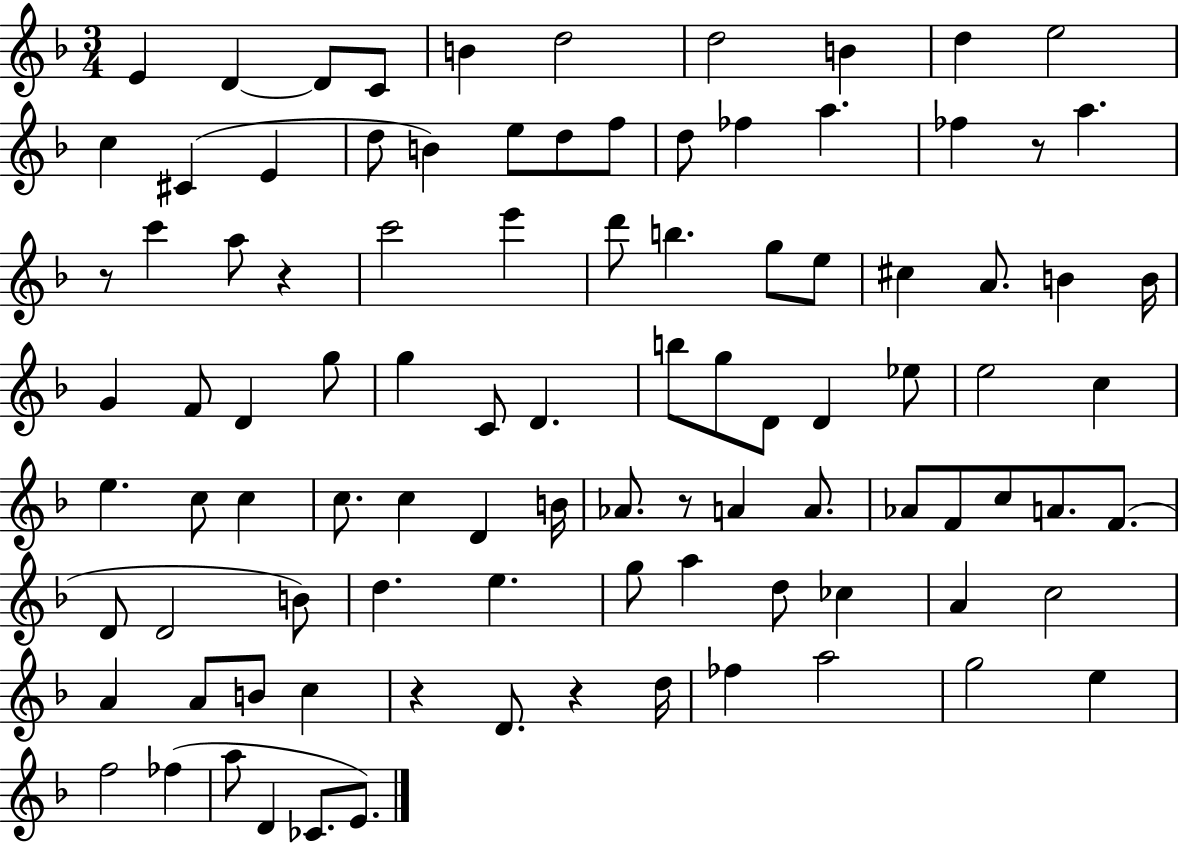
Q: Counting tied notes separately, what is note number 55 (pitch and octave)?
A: D4